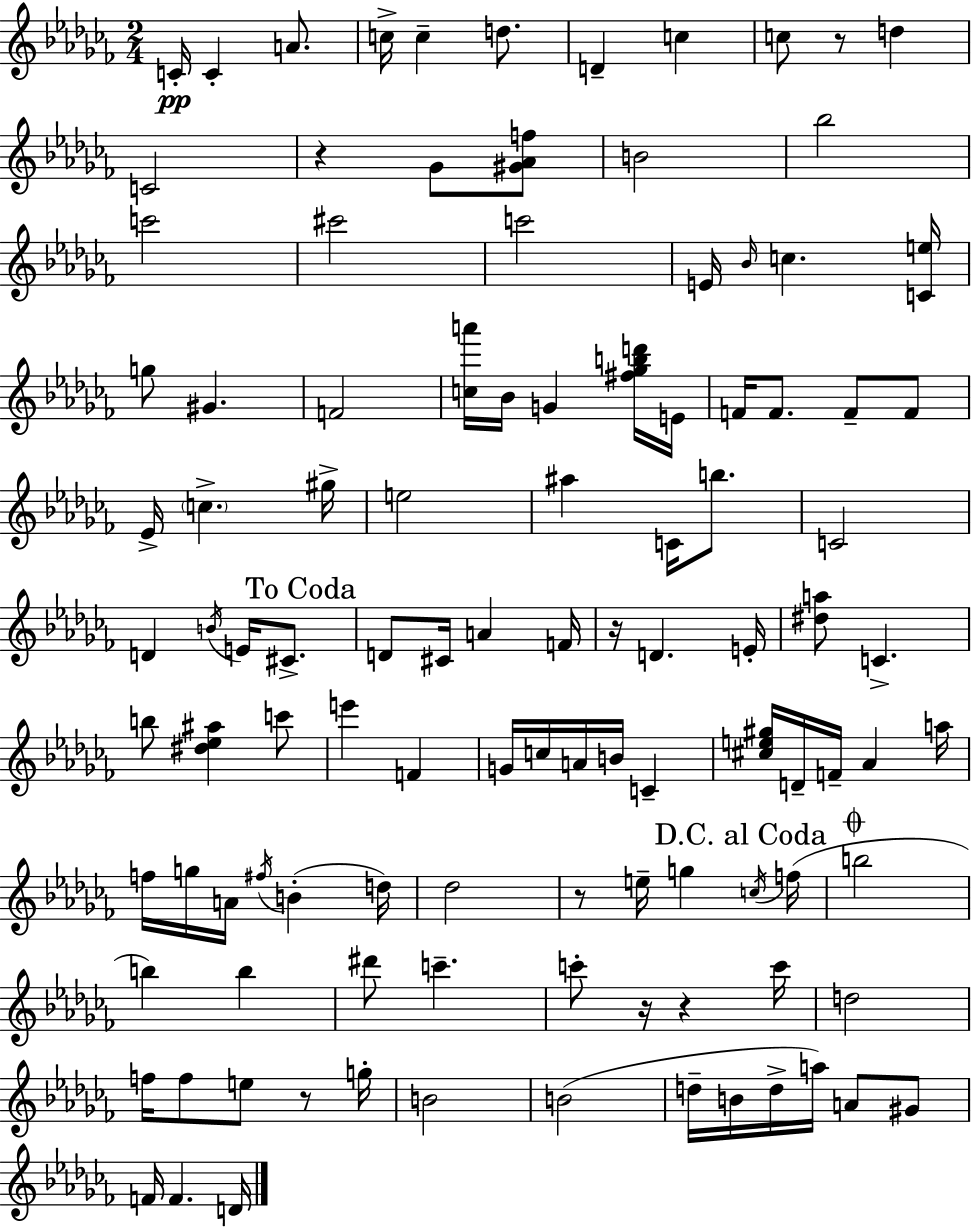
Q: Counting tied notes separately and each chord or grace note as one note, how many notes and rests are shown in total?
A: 110